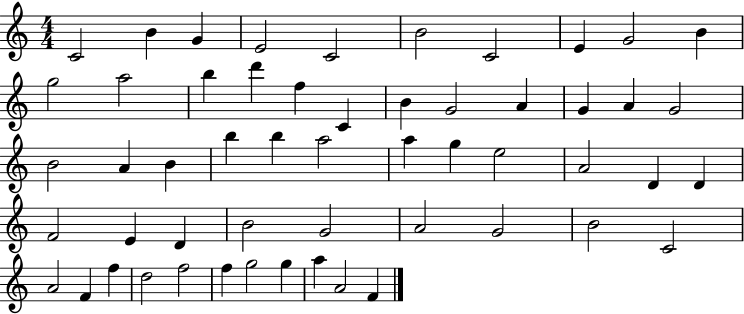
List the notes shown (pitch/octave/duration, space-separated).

C4/h B4/q G4/q E4/h C4/h B4/h C4/h E4/q G4/h B4/q G5/h A5/h B5/q D6/q F5/q C4/q B4/q G4/h A4/q G4/q A4/q G4/h B4/h A4/q B4/q B5/q B5/q A5/h A5/q G5/q E5/h A4/h D4/q D4/q F4/h E4/q D4/q B4/h G4/h A4/h G4/h B4/h C4/h A4/h F4/q F5/q D5/h F5/h F5/q G5/h G5/q A5/q A4/h F4/q